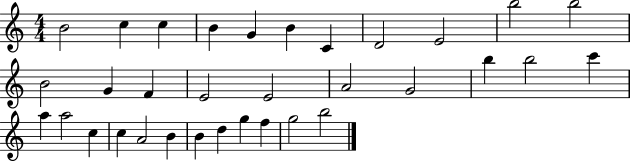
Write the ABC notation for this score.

X:1
T:
M:4/4
L:1/8
K:C
B4 c2 c2 | B2 G2 B2 C2 | D4 E4 | b4 b4 |
B4 G2 F2 | E4 E4 | A4 G4 | b2 b4 c'2 |
a2 a4 c2 | c2 A4 B2 | B2 d2 g2 f2 | g4 b4 |]